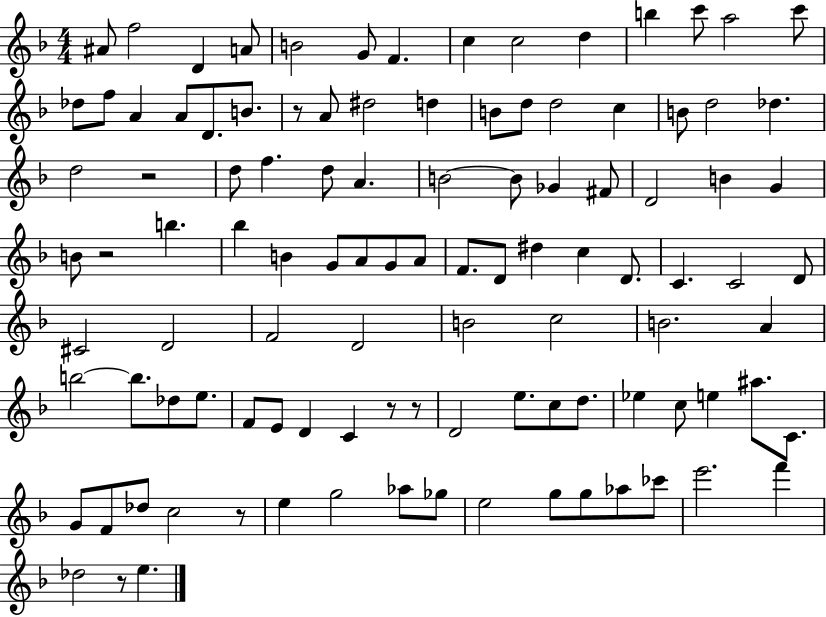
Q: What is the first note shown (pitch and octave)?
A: A#4